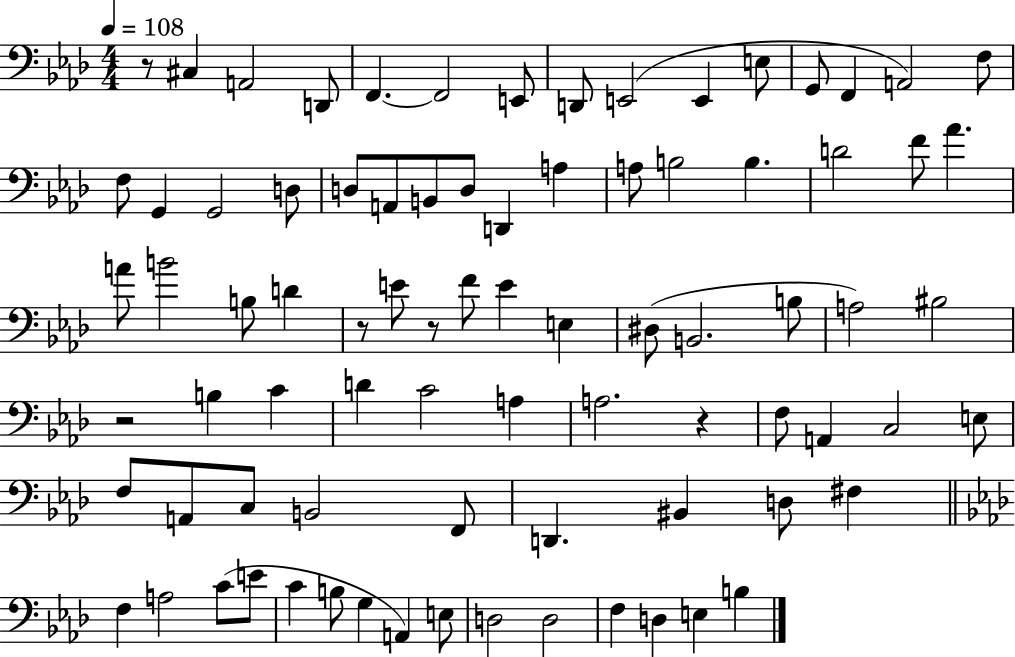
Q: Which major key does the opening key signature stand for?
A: Ab major